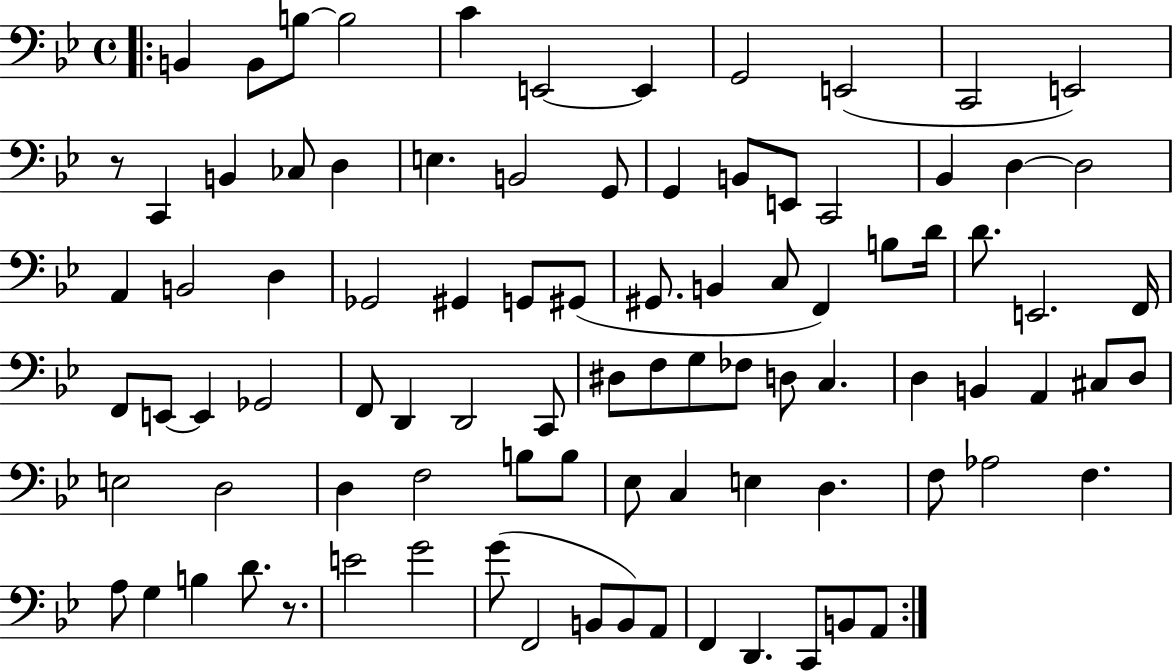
{
  \clef bass
  \time 4/4
  \defaultTimeSignature
  \key bes \major
  \repeat volta 2 { \bar ".|:" b,4 b,8 b8~ b2 | c'4 e,2~ e,4 | g,2 e,2( | c,2 e,2) | \break r8 c,4 b,4 ces8 d4 | e4. b,2 g,8 | g,4 b,8 e,8 c,2 | bes,4 d4~ d2 | \break a,4 b,2 d4 | ges,2 gis,4 g,8 gis,8( | gis,8. b,4 c8 f,4) b8 d'16 | d'8. e,2. f,16 | \break f,8 e,8~ e,4 ges,2 | f,8 d,4 d,2 c,8 | dis8 f8 g8 fes8 d8 c4. | d4 b,4 a,4 cis8 d8 | \break e2 d2 | d4 f2 b8 b8 | ees8 c4 e4 d4. | f8 aes2 f4. | \break a8 g4 b4 d'8. r8. | e'2 g'2 | g'8( f,2 b,8 b,8) a,8 | f,4 d,4. c,8 b,8 a,8 | \break }
}